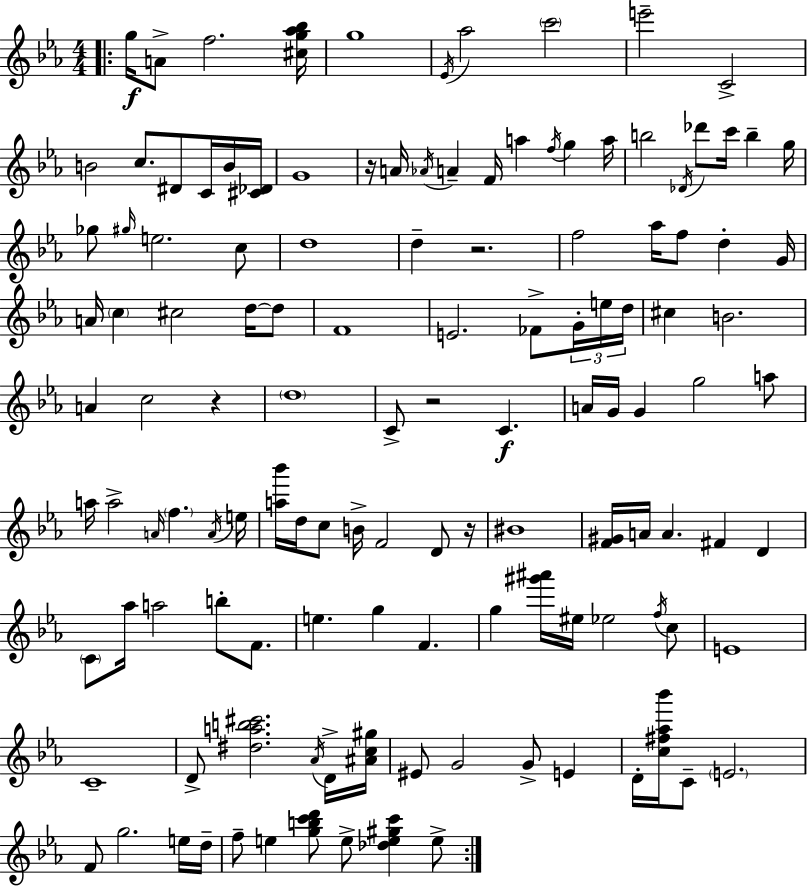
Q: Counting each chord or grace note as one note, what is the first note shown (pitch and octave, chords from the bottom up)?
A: G5